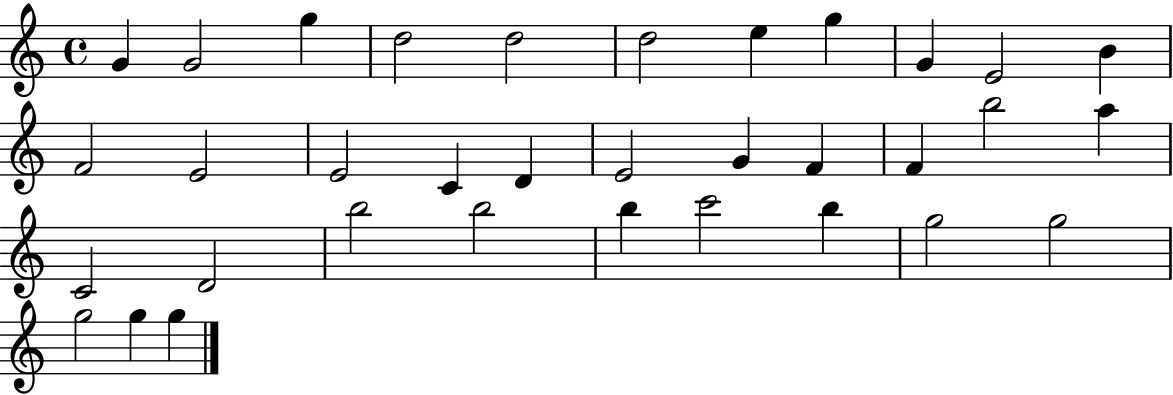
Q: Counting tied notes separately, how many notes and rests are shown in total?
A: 34